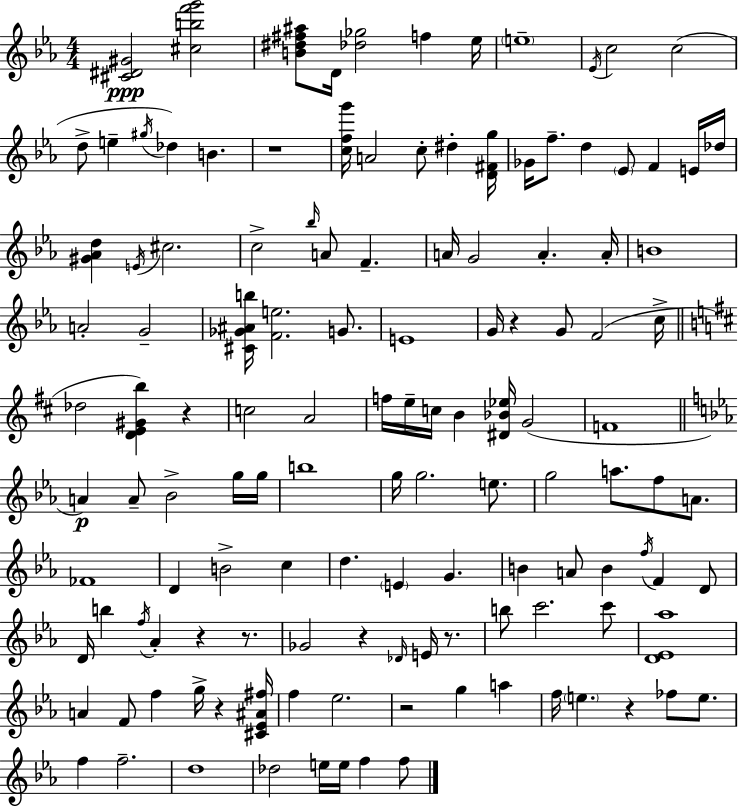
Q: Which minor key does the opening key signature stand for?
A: C minor